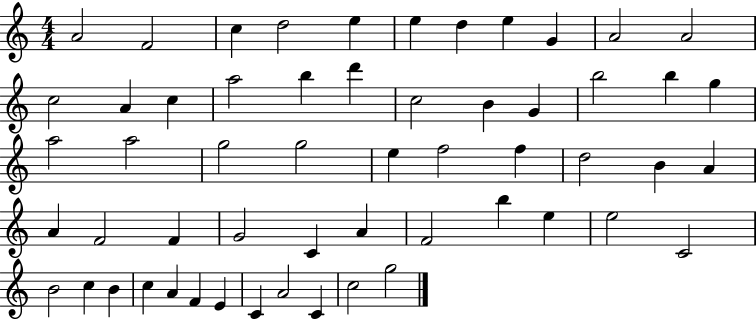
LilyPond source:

{
  \clef treble
  \numericTimeSignature
  \time 4/4
  \key c \major
  a'2 f'2 | c''4 d''2 e''4 | e''4 d''4 e''4 g'4 | a'2 a'2 | \break c''2 a'4 c''4 | a''2 b''4 d'''4 | c''2 b'4 g'4 | b''2 b''4 g''4 | \break a''2 a''2 | g''2 g''2 | e''4 f''2 f''4 | d''2 b'4 a'4 | \break a'4 f'2 f'4 | g'2 c'4 a'4 | f'2 b''4 e''4 | e''2 c'2 | \break b'2 c''4 b'4 | c''4 a'4 f'4 e'4 | c'4 a'2 c'4 | c''2 g''2 | \break \bar "|."
}